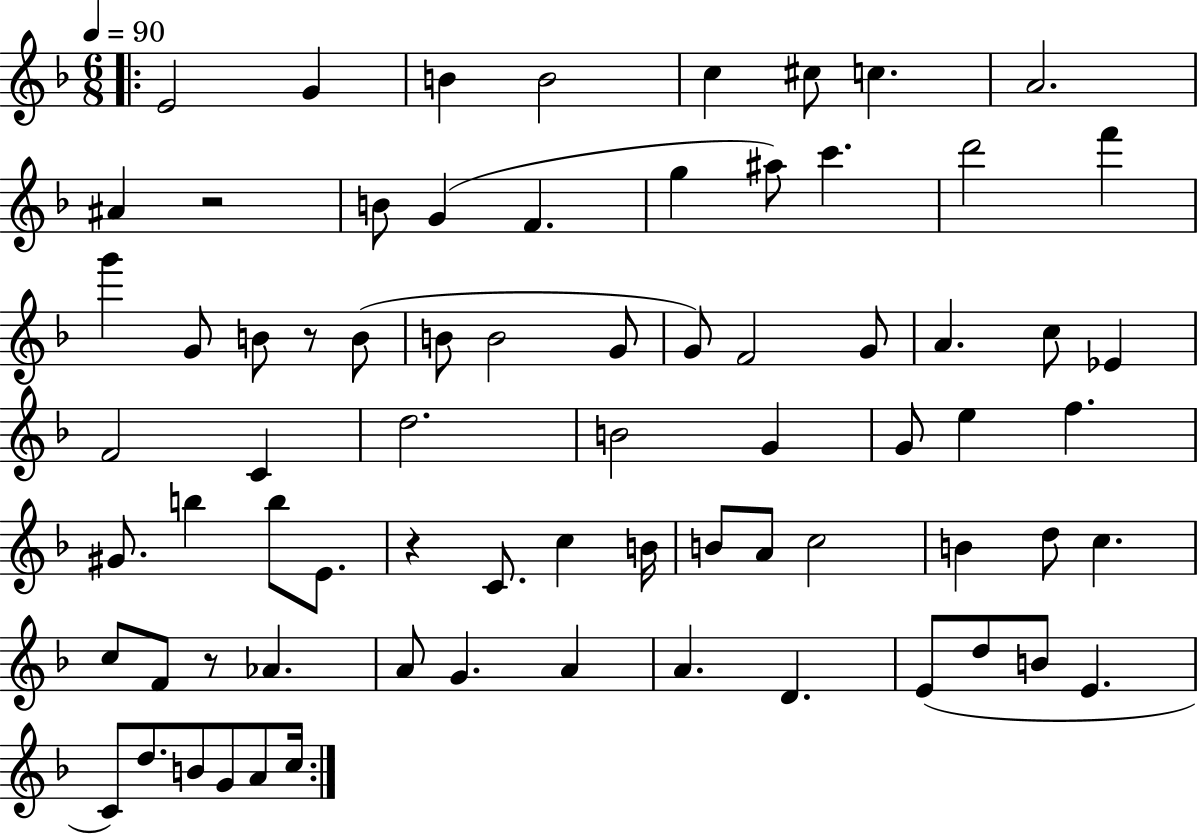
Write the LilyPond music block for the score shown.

{
  \clef treble
  \numericTimeSignature
  \time 6/8
  \key f \major
  \tempo 4 = 90
  \repeat volta 2 { \bar ".|:" e'2 g'4 | b'4 b'2 | c''4 cis''8 c''4. | a'2. | \break ais'4 r2 | b'8 g'4( f'4. | g''4 ais''8) c'''4. | d'''2 f'''4 | \break g'''4 g'8 b'8 r8 b'8( | b'8 b'2 g'8 | g'8) f'2 g'8 | a'4. c''8 ees'4 | \break f'2 c'4 | d''2. | b'2 g'4 | g'8 e''4 f''4. | \break gis'8. b''4 b''8 e'8. | r4 c'8. c''4 b'16 | b'8 a'8 c''2 | b'4 d''8 c''4. | \break c''8 f'8 r8 aes'4. | a'8 g'4. a'4 | a'4. d'4. | e'8( d''8 b'8 e'4. | \break c'8) d''8. b'8 g'8 a'8 c''16 | }
}